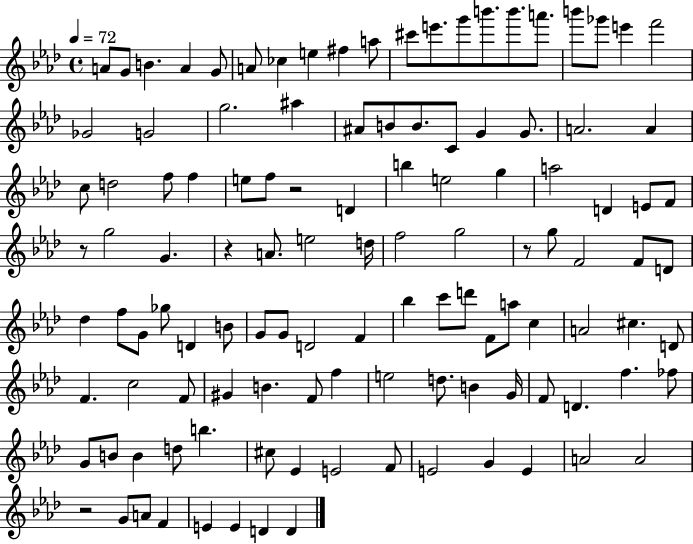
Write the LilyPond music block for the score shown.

{
  \clef treble
  \time 4/4
  \defaultTimeSignature
  \key aes \major
  \tempo 4 = 72
  a'8 g'8 b'4. a'4 g'8 | a'8 ces''4 e''4 fis''4 a''8 | cis'''8 e'''8. g'''8 b'''8. b'''8. a'''8. | b'''8 ges'''8 e'''4 f'''2 | \break ges'2 g'2 | g''2. ais''4 | ais'8 b'8 b'8. c'8 g'4 g'8. | a'2. a'4 | \break c''8 d''2 f''8 f''4 | e''8 f''8 r2 d'4 | b''4 e''2 g''4 | a''2 d'4 e'8 f'8 | \break r8 g''2 g'4. | r4 a'8. e''2 d''16 | f''2 g''2 | r8 g''8 f'2 f'8 d'8 | \break des''4 f''8 g'8 ges''8 d'4 b'8 | g'8 g'8 d'2 f'4 | bes''4 c'''8 d'''8 f'8 a''8 c''4 | a'2 cis''4. d'8 | \break f'4. c''2 f'8 | gis'4 b'4. f'8 f''4 | e''2 d''8. b'4 g'16 | f'8 d'4. f''4. fes''8 | \break g'8 b'8 b'4 d''8 b''4. | cis''8 ees'4 e'2 f'8 | e'2 g'4 e'4 | a'2 a'2 | \break r2 g'8 a'8 f'4 | e'4 e'4 d'4 d'4 | \bar "|."
}